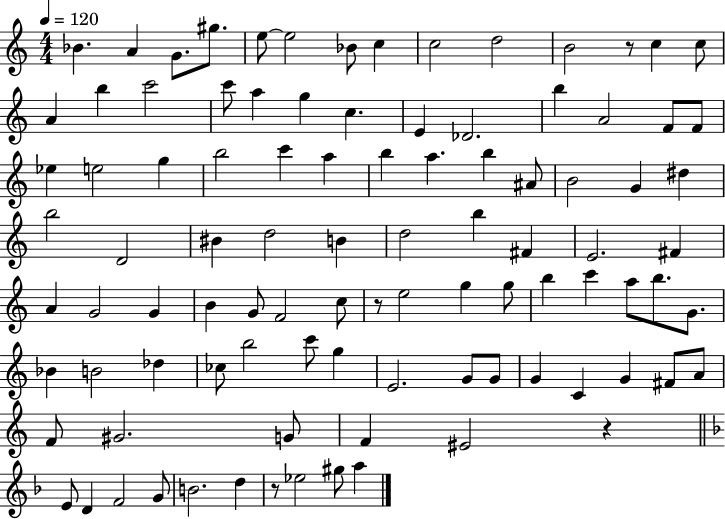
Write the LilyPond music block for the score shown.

{
  \clef treble
  \numericTimeSignature
  \time 4/4
  \key c \major
  \tempo 4 = 120
  bes'4. a'4 g'8. gis''8. | e''8~ e''2 bes'8 c''4 | c''2 d''2 | b'2 r8 c''4 c''8 | \break a'4 b''4 c'''2 | c'''8 a''4 g''4 c''4. | e'4 des'2. | b''4 a'2 f'8 f'8 | \break ees''4 e''2 g''4 | b''2 c'''4 a''4 | b''4 a''4. b''4 ais'8 | b'2 g'4 dis''4 | \break b''2 d'2 | bis'4 d''2 b'4 | d''2 b''4 fis'4 | e'2. fis'4 | \break a'4 g'2 g'4 | b'4 g'8 f'2 c''8 | r8 e''2 g''4 g''8 | b''4 c'''4 a''8 b''8. g'8. | \break bes'4 b'2 des''4 | ces''8 b''2 c'''8 g''4 | e'2. g'8 g'8 | g'4 c'4 g'4 fis'8 a'8 | \break f'8 gis'2. g'8 | f'4 eis'2 r4 | \bar "||" \break \key f \major e'8 d'4 f'2 g'8 | b'2. d''4 | r8 ees''2 gis''8 a''4 | \bar "|."
}